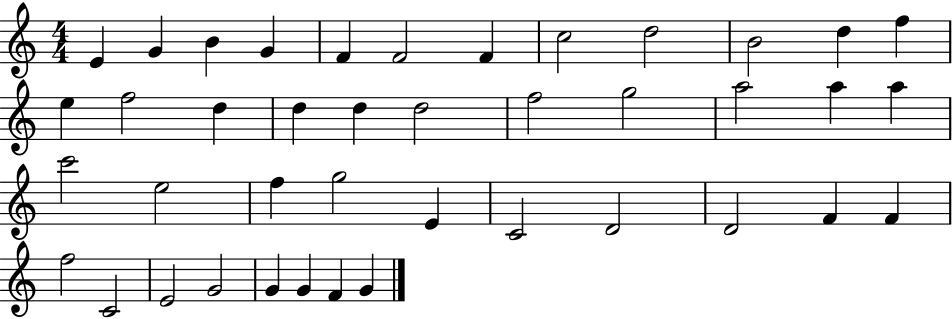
E4/q G4/q B4/q G4/q F4/q F4/h F4/q C5/h D5/h B4/h D5/q F5/q E5/q F5/h D5/q D5/q D5/q D5/h F5/h G5/h A5/h A5/q A5/q C6/h E5/h F5/q G5/h E4/q C4/h D4/h D4/h F4/q F4/q F5/h C4/h E4/h G4/h G4/q G4/q F4/q G4/q